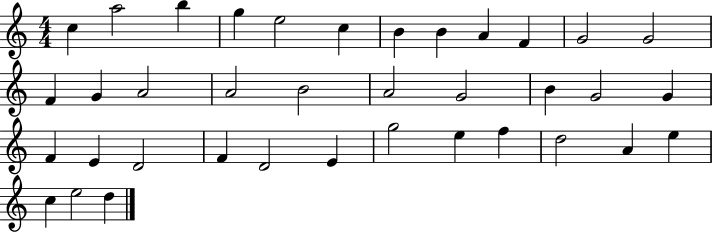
X:1
T:
M:4/4
L:1/8
K:C
c2 a4 b2 | g2 e4 c2 | B2 B2 A2 F2 | G4 G4 |
F2 G2 A4 | A4 B4 | A4 G4 | B2 G4 G2 |
F2 E2 D4 | F2 D4 E2 | g4 e2 f2 | d4 A2 e2 |
c2 e4 d2 |]